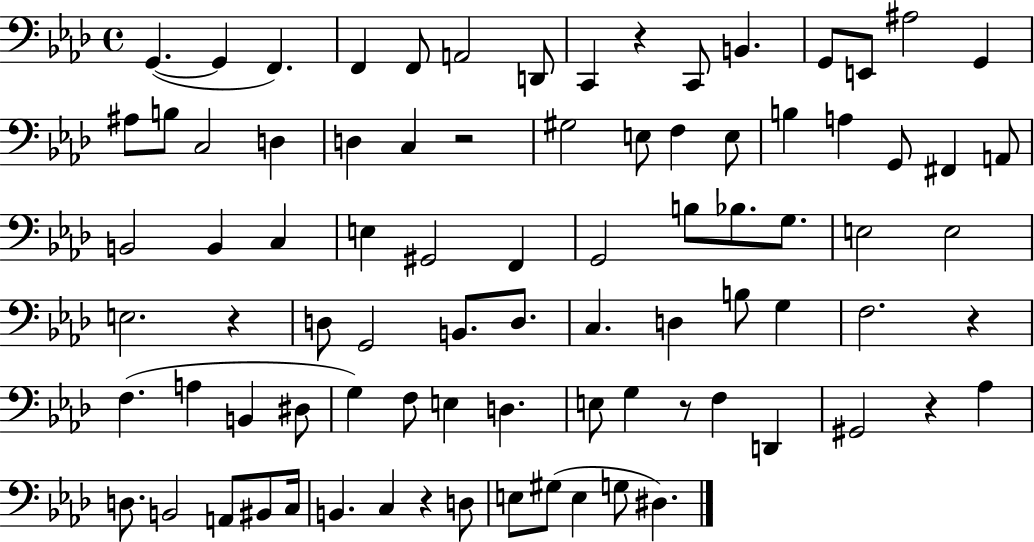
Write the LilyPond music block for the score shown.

{
  \clef bass
  \time 4/4
  \defaultTimeSignature
  \key aes \major
  g,4.~( g,4 f,4.) | f,4 f,8 a,2 d,8 | c,4 r4 c,8 b,4. | g,8 e,8 ais2 g,4 | \break ais8 b8 c2 d4 | d4 c4 r2 | gis2 e8 f4 e8 | b4 a4 g,8 fis,4 a,8 | \break b,2 b,4 c4 | e4 gis,2 f,4 | g,2 b8 bes8. g8. | e2 e2 | \break e2. r4 | d8 g,2 b,8. d8. | c4. d4 b8 g4 | f2. r4 | \break f4.( a4 b,4 dis8 | g4) f8 e4 d4. | e8 g4 r8 f4 d,4 | gis,2 r4 aes4 | \break d8. b,2 a,8 bis,8 c16 | b,4. c4 r4 d8 | e8 gis8( e4 g8 dis4.) | \bar "|."
}